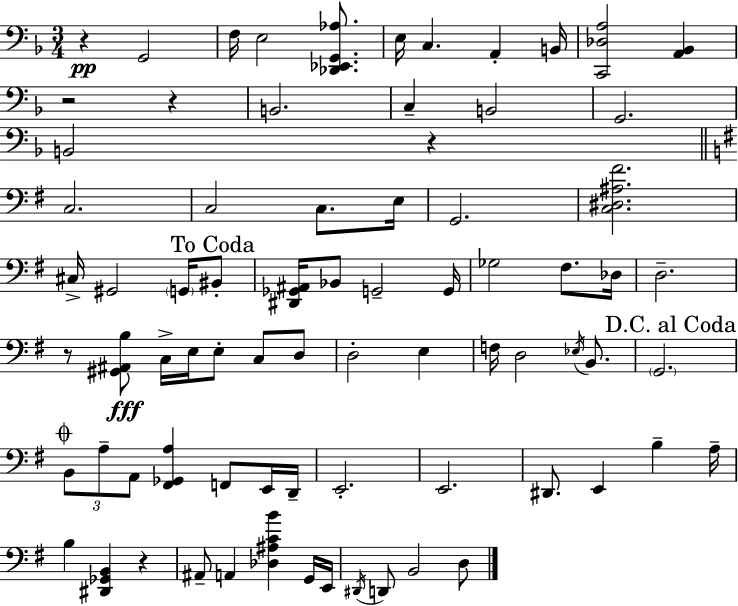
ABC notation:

X:1
T:
M:3/4
L:1/8
K:F clef=bass
!pp!z2 G,,4 | F,/2 E,4 [_D,,_E,,G,,_A,]3/2 | E,/2 C,3 .A,,2 =B,,/2 | [C,,_D,A,]4 [A,,B,,]2 |
z4 z2 | =B,,6 | !tenuto!C,2 =B,,4 | G,,6 |
=B,,4 z2 ||
K:Em clef=bass
C,6 | C,4 C,3/2 E,/2 | G,,6 | [C,^D,^A,F]6 |
!accent!^C,/2 ^G,,4 =G,,/2 .^B,, "^To Coda"| [^D,,_G,,^A,,]/2 _B,, !tenuto!=G,,4 =G,,/2 | _G,4 F,3/2 _D,/2 | !tenuto!D,6 |
z !fff![^G,,^A,,B,] !accent!C,/2 E,/2 .E, C, D, | .D,4 E,2 | =F,/2 D,4 {/_E,/2} B,,3/2 | G,,6 "^D.C. al Coda"|
(3!coda!B,, !tenuto!A, A,, [F,,_G,,A,]2 =F,, E,,/2 !tenuto!D,,/2 | .E,,6 | E,,6 | ^D,,3/2 E,,2 !tenuto!B,2 !tenuto!A,/2 |
B,2 [^D,,_G,,B,,]2 z2 | !tenuto!^A,, =A,,2 [_D,^A,CB]2 G,,/2 E,,/2 | {/^D,,/2} =D,, B,,4 =D, |]